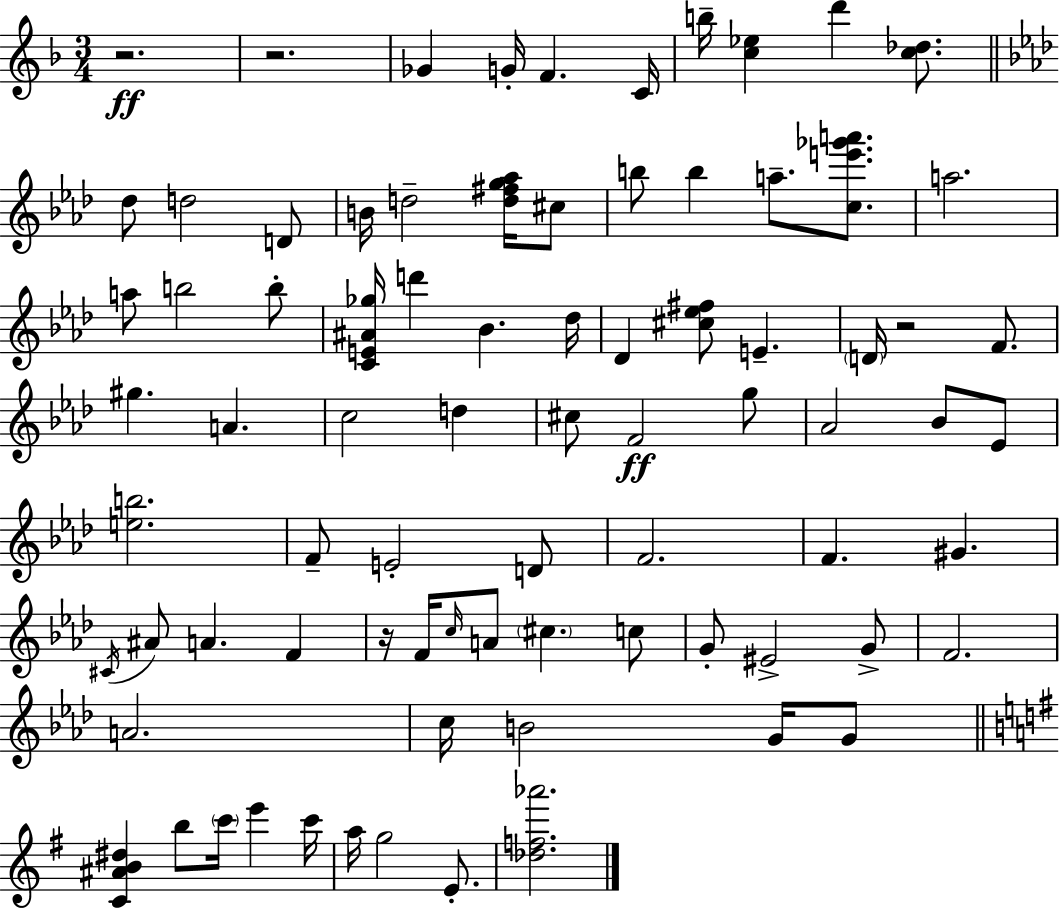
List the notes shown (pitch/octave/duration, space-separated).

R/h. R/h. Gb4/q G4/s F4/q. C4/s B5/s [C5,Eb5]/q D6/q [C5,Db5]/e. Db5/e D5/h D4/e B4/s D5/h [D5,F#5,G5,Ab5]/s C#5/e B5/e B5/q A5/e. [C5,E6,Gb6,A6]/e. A5/h. A5/e B5/h B5/e [C4,E4,A#4,Gb5]/s D6/q Bb4/q. Db5/s Db4/q [C#5,Eb5,F#5]/e E4/q. D4/s R/h F4/e. G#5/q. A4/q. C5/h D5/q C#5/e F4/h G5/e Ab4/h Bb4/e Eb4/e [E5,B5]/h. F4/e E4/h D4/e F4/h. F4/q. G#4/q. {C#4/s} A#4/e A4/q. F4/q R/s F4/s {C5/s} A4/e C#5/q. C5/e G4/e E#4/h G4/e F4/h. A4/h. C5/s B4/h G4/s G4/e [C4,A#4,B4,D#5]/q B5/e C6/s E6/q C6/s A5/s G5/h E4/e. [Db5,F5,Ab6]/h.